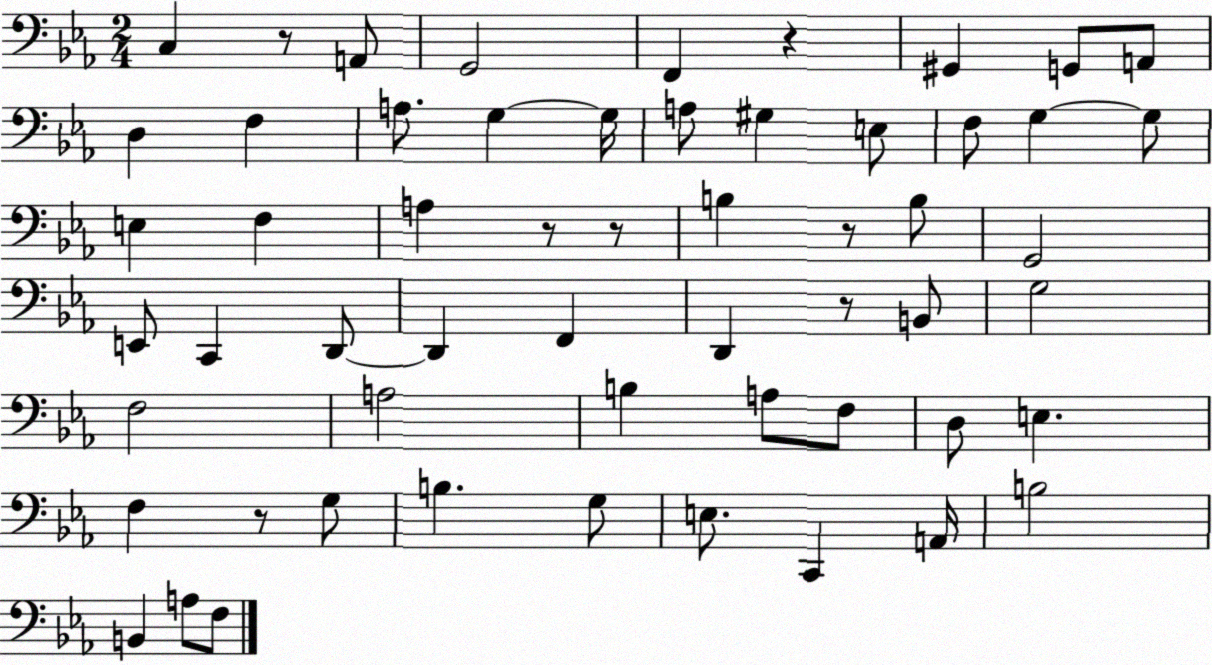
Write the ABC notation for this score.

X:1
T:
M:2/4
L:1/8
K:Eb clef=bass
C,2 z =A,, | G,,4 | F,,2 z2 | ^G,,2 =G,, =A,, |
D,2 F,2 | =A,3/2 G,2- G,/2 | =A, ^G,2 =E, | F, G,2- G, |
=E,2 F,2 | =A,2 z z | =B,2 z =B, | G,,4 |
=E,, C,,2 D,,- | D,,2 F,,2 | D,,2 z =B,, | G,4 |
F,4 | =A,4 | =B,2 =A, F, | D, =E,3 |
F,2 z G, | =B,3 G, | =E,3/2 C,,2 =A,,/2 | =B,4 |
=B,,2 =A, F, |]